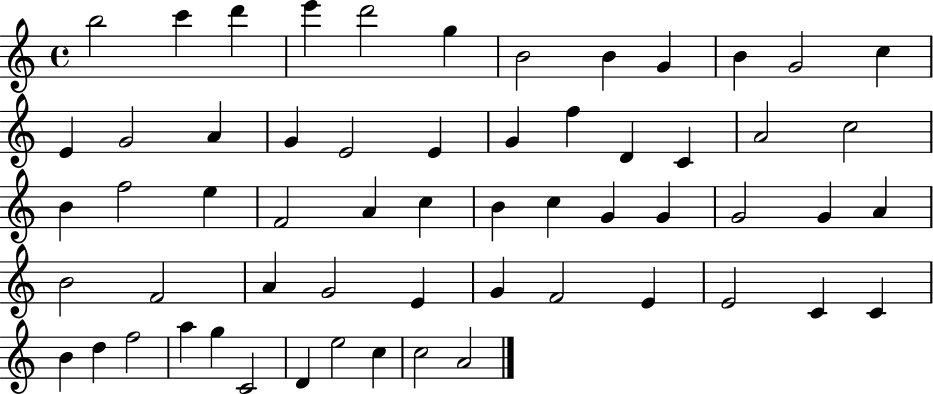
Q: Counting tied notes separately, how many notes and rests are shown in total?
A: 59